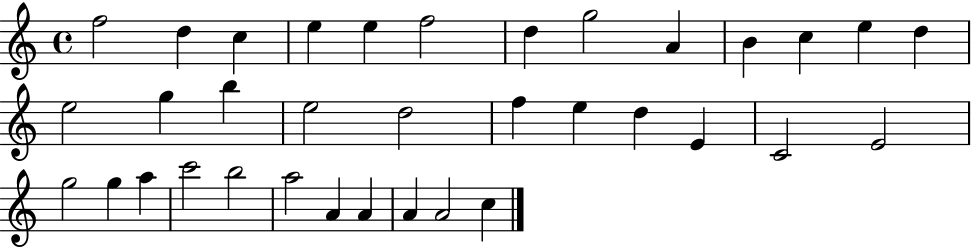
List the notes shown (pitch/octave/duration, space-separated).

F5/h D5/q C5/q E5/q E5/q F5/h D5/q G5/h A4/q B4/q C5/q E5/q D5/q E5/h G5/q B5/q E5/h D5/h F5/q E5/q D5/q E4/q C4/h E4/h G5/h G5/q A5/q C6/h B5/h A5/h A4/q A4/q A4/q A4/h C5/q